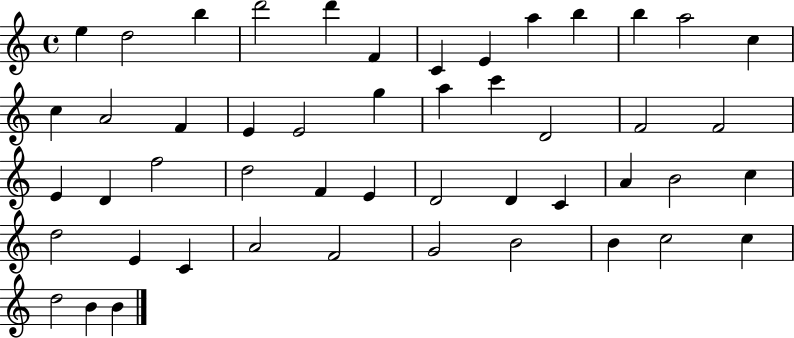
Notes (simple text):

E5/q D5/h B5/q D6/h D6/q F4/q C4/q E4/q A5/q B5/q B5/q A5/h C5/q C5/q A4/h F4/q E4/q E4/h G5/q A5/q C6/q D4/h F4/h F4/h E4/q D4/q F5/h D5/h F4/q E4/q D4/h D4/q C4/q A4/q B4/h C5/q D5/h E4/q C4/q A4/h F4/h G4/h B4/h B4/q C5/h C5/q D5/h B4/q B4/q